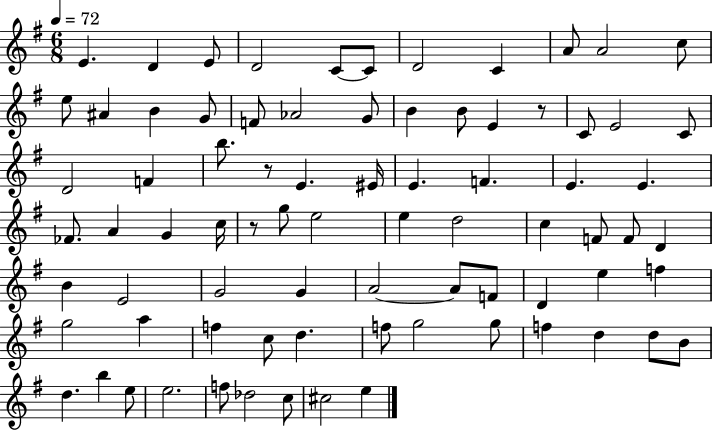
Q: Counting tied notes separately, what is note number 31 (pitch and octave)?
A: F4